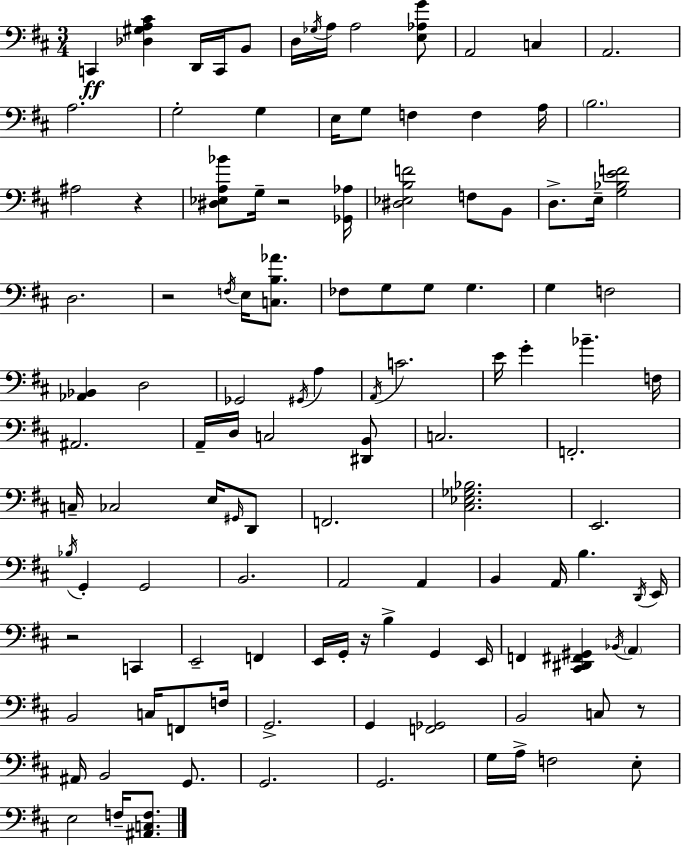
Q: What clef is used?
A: bass